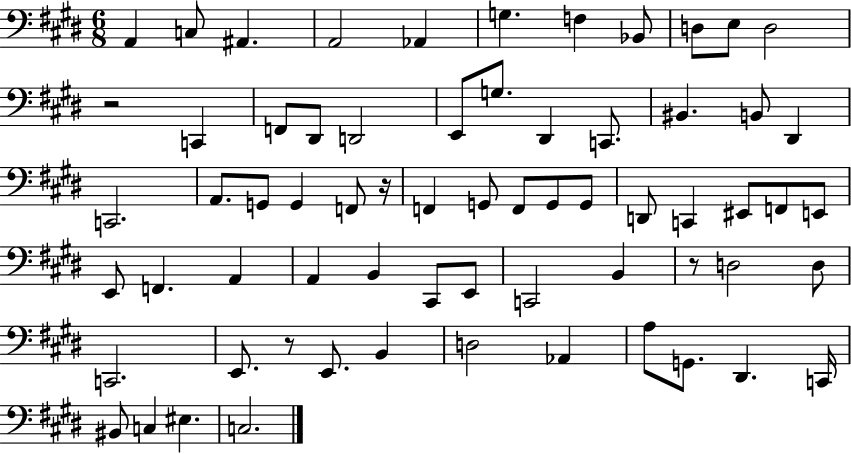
A2/q C3/e A#2/q. A2/h Ab2/q G3/q. F3/q Bb2/e D3/e E3/e D3/h R/h C2/q F2/e D#2/e D2/h E2/e G3/e. D#2/q C2/e. B#2/q. B2/e D#2/q C2/h. A2/e. G2/e G2/q F2/e R/s F2/q G2/e F2/e G2/e G2/e D2/e C2/q E#2/e F2/e E2/e E2/e F2/q. A2/q A2/q B2/q C#2/e E2/e C2/h B2/q R/e D3/h D3/e C2/h. E2/e. R/e E2/e. B2/q D3/h Ab2/q A3/e G2/e. D#2/q. C2/s B#2/e C3/q E#3/q. C3/h.